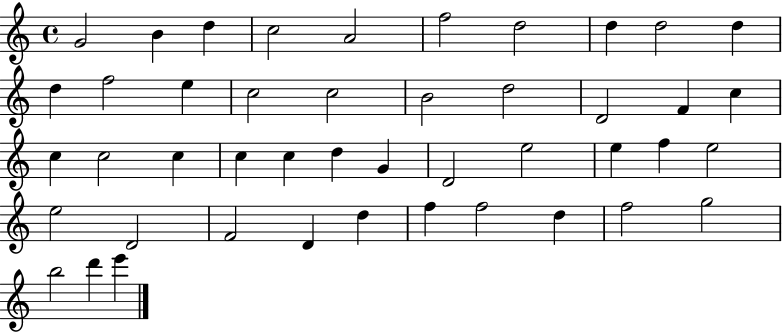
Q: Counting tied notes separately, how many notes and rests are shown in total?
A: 45